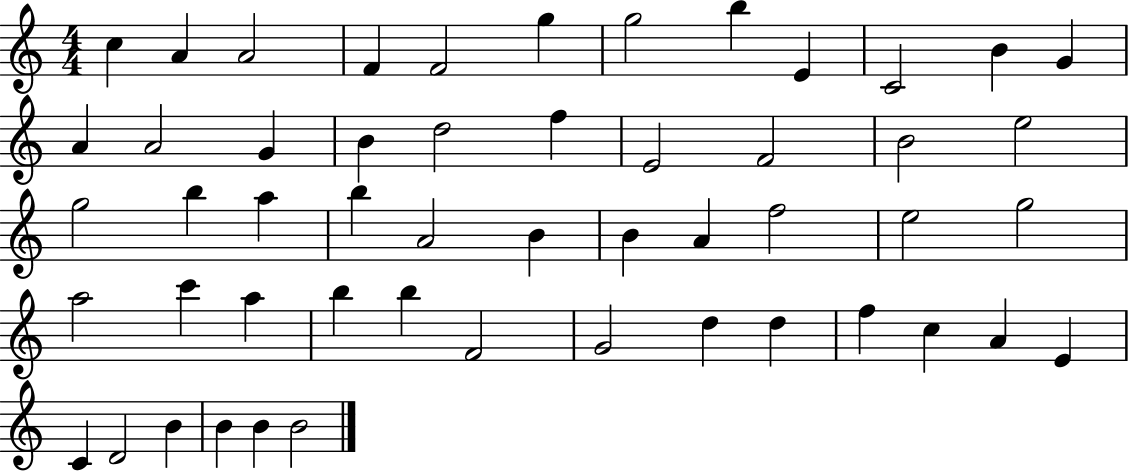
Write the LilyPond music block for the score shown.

{
  \clef treble
  \numericTimeSignature
  \time 4/4
  \key c \major
  c''4 a'4 a'2 | f'4 f'2 g''4 | g''2 b''4 e'4 | c'2 b'4 g'4 | \break a'4 a'2 g'4 | b'4 d''2 f''4 | e'2 f'2 | b'2 e''2 | \break g''2 b''4 a''4 | b''4 a'2 b'4 | b'4 a'4 f''2 | e''2 g''2 | \break a''2 c'''4 a''4 | b''4 b''4 f'2 | g'2 d''4 d''4 | f''4 c''4 a'4 e'4 | \break c'4 d'2 b'4 | b'4 b'4 b'2 | \bar "|."
}